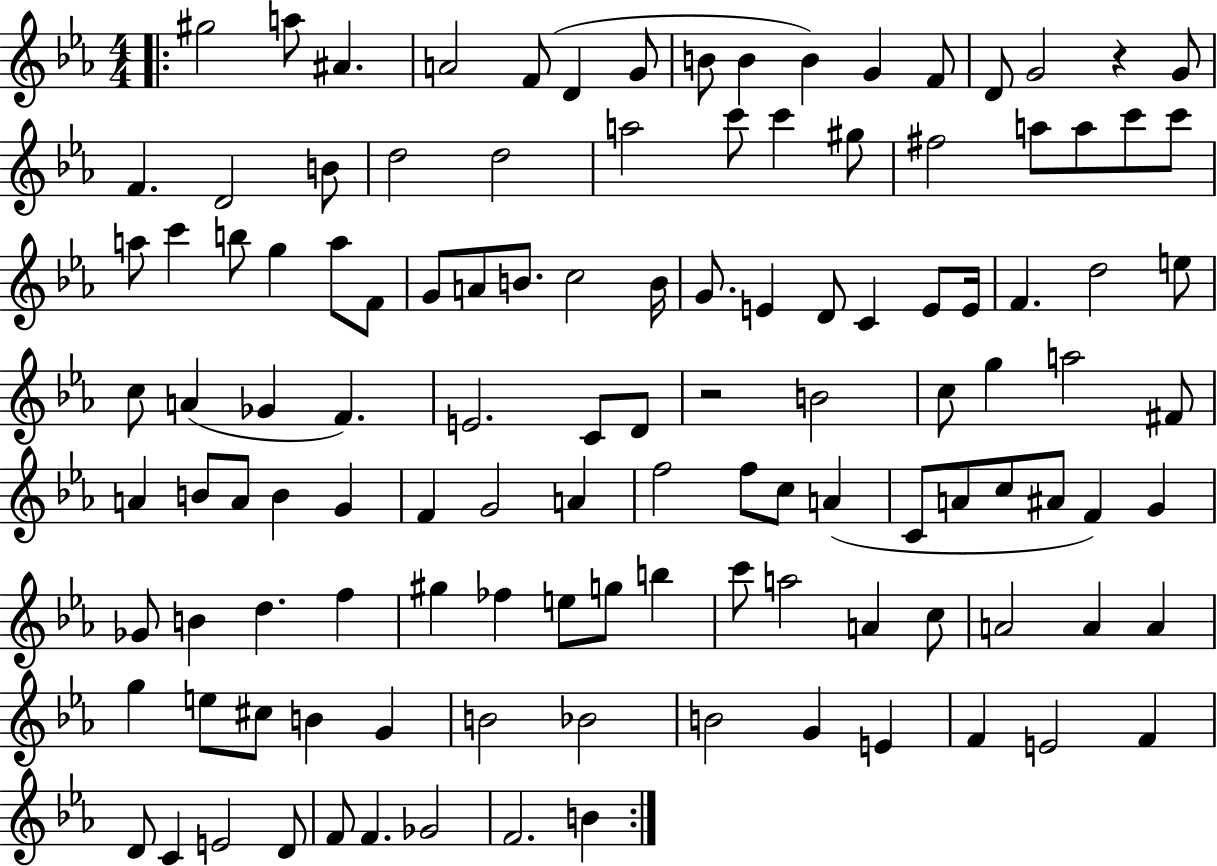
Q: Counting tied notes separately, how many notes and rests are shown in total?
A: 119